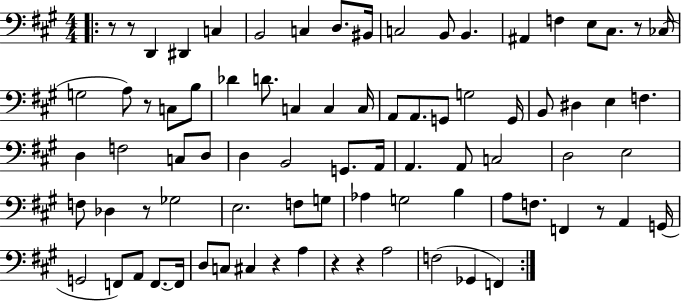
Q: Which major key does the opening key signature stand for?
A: A major